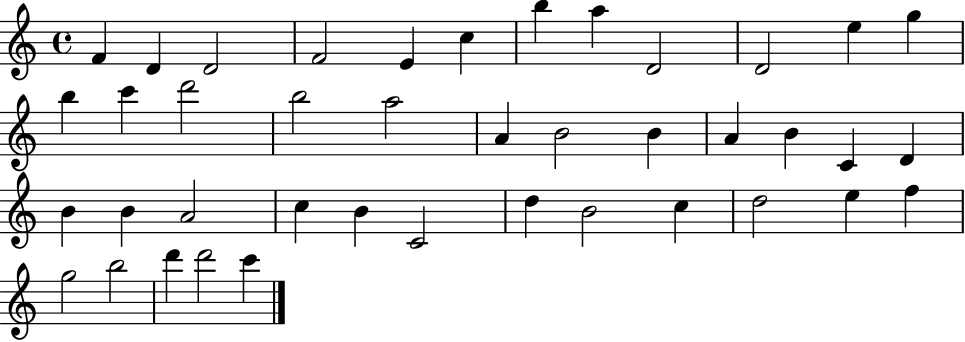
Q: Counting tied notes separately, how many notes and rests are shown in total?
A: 41